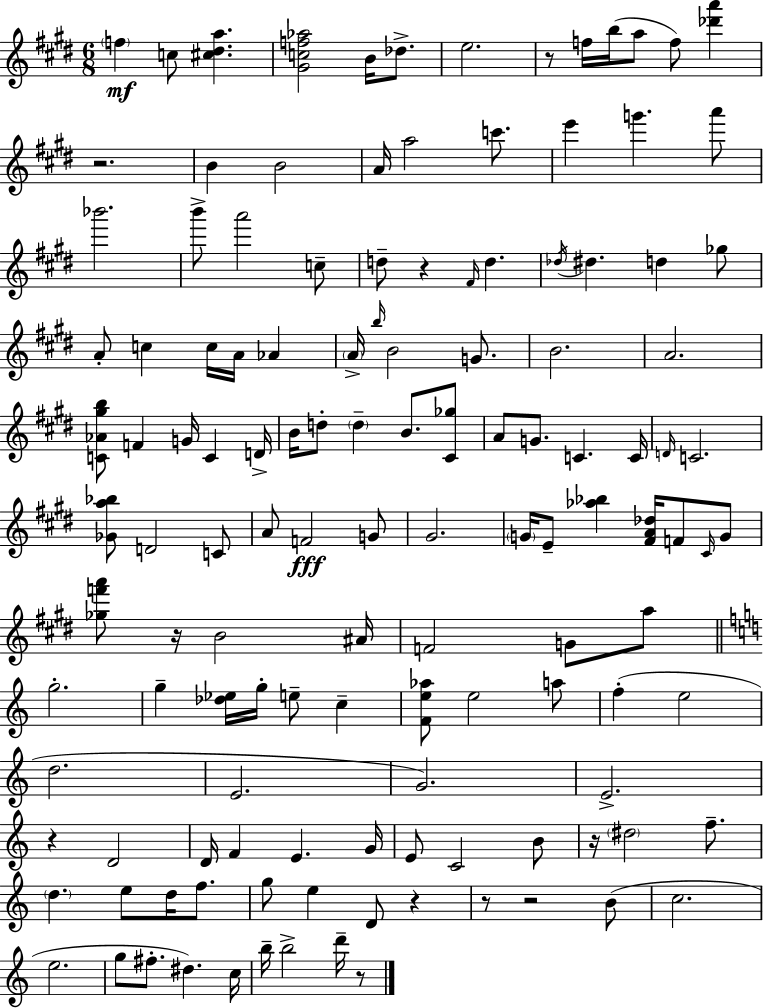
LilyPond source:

{
  \clef treble
  \numericTimeSignature
  \time 6/8
  \key e \major
  \parenthesize f''4\mf c''8 <cis'' dis'' a''>4. | <gis' c'' f'' aes''>2 b'16 des''8.-> | e''2. | r8 f''16 b''16( a''8 f''8) <des''' a'''>4 | \break r2. | b'4 b'2 | a'16 a''2 c'''8. | e'''4 g'''4. a'''8 | \break bes'''2. | b'''8-> a'''2 c''8-- | d''8-- r4 \grace { fis'16 } d''4. | \acciaccatura { des''16 } dis''4. d''4 ges''8 | \break a'8-. c''4 c''16 a'16 aes'4 | \parenthesize a'16-> \grace { b''16 } b'2 g'8. | b'2. | a'2. | \break <c' aes' gis'' b''>8 f'4 g'16 c'4 d'16-> | b'16 d''8-. \parenthesize d''4-- b'8. <cis' ges''>8 | a'8 g'8. c'4. c'16 | \grace { d'16 } c'2. | \break <ges' a'' bes''>8 d'2 c'8 | a'8 f'2\fff g'8 | gis'2. | \parenthesize g'16 e'8-- <aes'' bes''>4 <fis' a' des''>16 f'8 \grace { cis'16 } g'8 | \break <ges'' f''' a'''>8 r16 b'2 ais'16 | f'2 g'8 a''8 | \bar "||" \break \key c \major g''2.-. | g''4-- <des'' ees''>16 g''16-. e''8-- c''4-- | <f' e'' aes''>8 e''2 a''8 | f''4-.( e''2 | \break d''2. | e'2. | g'2.) | e'2.-> | \break r4 d'2 | d'16 f'4 e'4. g'16 | e'8 c'2 b'8 | r16 \parenthesize dis''2 f''8.-- | \break \parenthesize d''4. e''8 d''16 f''8. | g''8 e''4 d'8 r4 | r8 r2 b'8( | c''2. | \break e''2. | g''8 fis''8.-. dis''4.) c''16 | b''16-- b''2-> d'''16-- r8 | \bar "|."
}